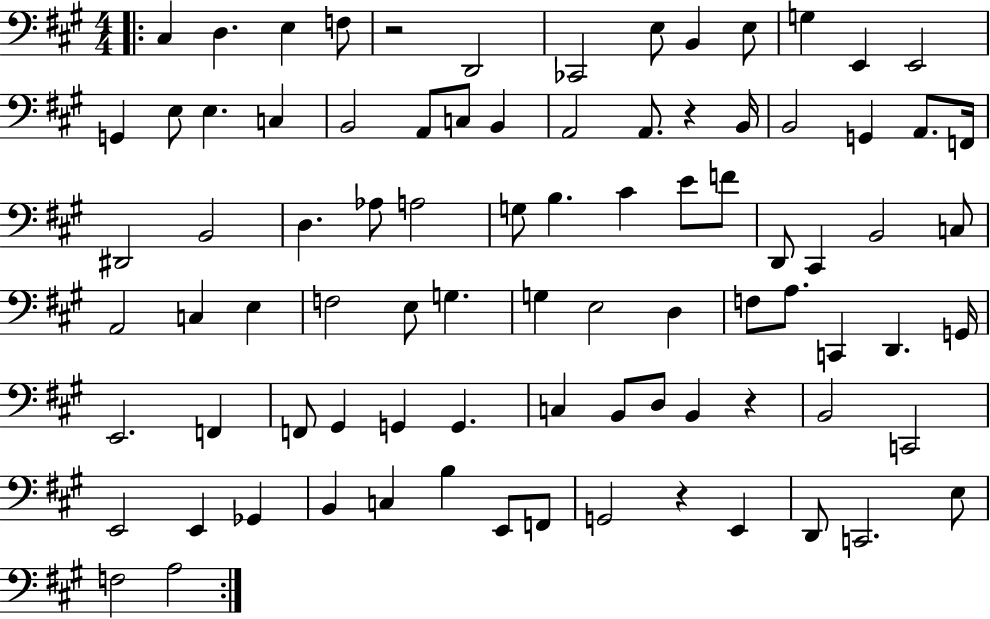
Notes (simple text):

C#3/q D3/q. E3/q F3/e R/h D2/h Cb2/h E3/e B2/q E3/e G3/q E2/q E2/h G2/q E3/e E3/q. C3/q B2/h A2/e C3/e B2/q A2/h A2/e. R/q B2/s B2/h G2/q A2/e. F2/s D#2/h B2/h D3/q. Ab3/e A3/h G3/e B3/q. C#4/q E4/e F4/e D2/e C#2/q B2/h C3/e A2/h C3/q E3/q F3/h E3/e G3/q. G3/q E3/h D3/q F3/e A3/e. C2/q D2/q. G2/s E2/h. F2/q F2/e G#2/q G2/q G2/q. C3/q B2/e D3/e B2/q R/q B2/h C2/h E2/h E2/q Gb2/q B2/q C3/q B3/q E2/e F2/e G2/h R/q E2/q D2/e C2/h. E3/e F3/h A3/h